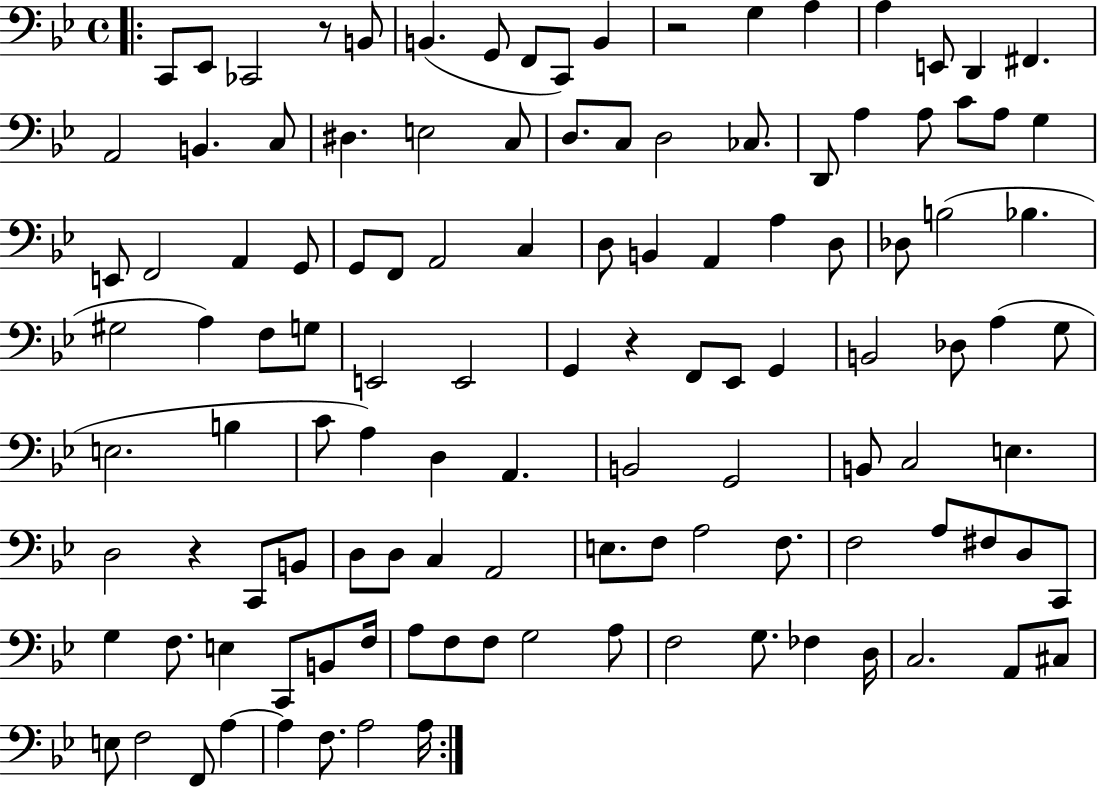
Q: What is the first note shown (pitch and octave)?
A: C2